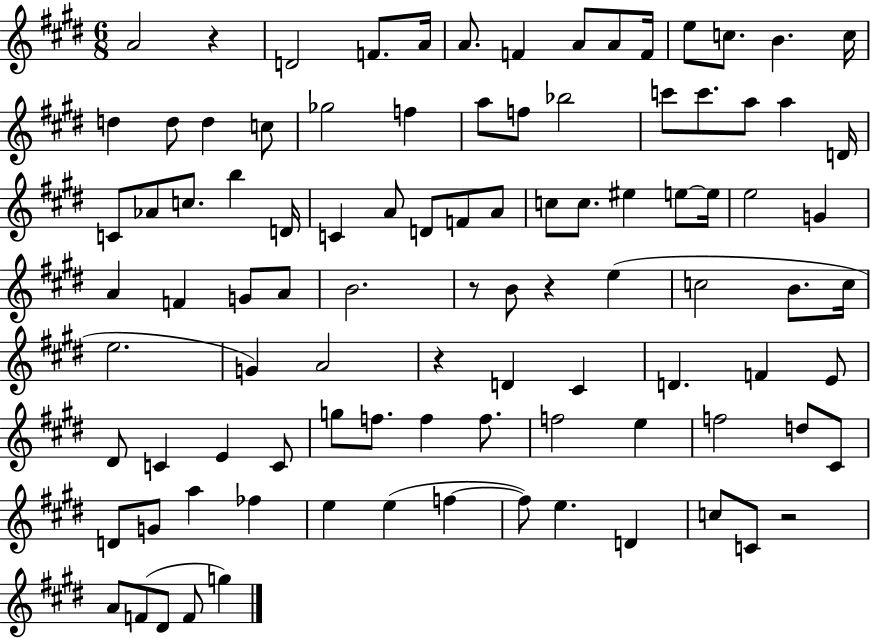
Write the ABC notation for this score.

X:1
T:
M:6/8
L:1/8
K:E
A4 z2 | =D4 =F3/2 A/2 | A3/2 =F2 A A =F/2 | e =c3/2 B3 =c/2 |
=d2 =d =d2 =c | _g4 =f2 | a =f _b4 | =c' =c'3/2 a a2 =D/2 |
=C _A =c3/2 b2 =D/2 | =C2 A =D =F A | =c =c3/2 ^e2 =e- =e/2 | e4 =G2 |
A2 =F2 =G A | B6 | z B z2 (e2 | =c4 B3/2 =c/2 |
e6 | =G2) A4 | z2 =D2 C2 | =D3 =F2 E |
D =C2 E2 =C | =g =f3/2 =f2 =f3/2 | =f4 e2 | =f4 =d C |
=D =G a2 _f2 | e2 (e2 =f2- | =f) e3 =D2 | =c =C z4 |
A (=F D =F =g2) |]